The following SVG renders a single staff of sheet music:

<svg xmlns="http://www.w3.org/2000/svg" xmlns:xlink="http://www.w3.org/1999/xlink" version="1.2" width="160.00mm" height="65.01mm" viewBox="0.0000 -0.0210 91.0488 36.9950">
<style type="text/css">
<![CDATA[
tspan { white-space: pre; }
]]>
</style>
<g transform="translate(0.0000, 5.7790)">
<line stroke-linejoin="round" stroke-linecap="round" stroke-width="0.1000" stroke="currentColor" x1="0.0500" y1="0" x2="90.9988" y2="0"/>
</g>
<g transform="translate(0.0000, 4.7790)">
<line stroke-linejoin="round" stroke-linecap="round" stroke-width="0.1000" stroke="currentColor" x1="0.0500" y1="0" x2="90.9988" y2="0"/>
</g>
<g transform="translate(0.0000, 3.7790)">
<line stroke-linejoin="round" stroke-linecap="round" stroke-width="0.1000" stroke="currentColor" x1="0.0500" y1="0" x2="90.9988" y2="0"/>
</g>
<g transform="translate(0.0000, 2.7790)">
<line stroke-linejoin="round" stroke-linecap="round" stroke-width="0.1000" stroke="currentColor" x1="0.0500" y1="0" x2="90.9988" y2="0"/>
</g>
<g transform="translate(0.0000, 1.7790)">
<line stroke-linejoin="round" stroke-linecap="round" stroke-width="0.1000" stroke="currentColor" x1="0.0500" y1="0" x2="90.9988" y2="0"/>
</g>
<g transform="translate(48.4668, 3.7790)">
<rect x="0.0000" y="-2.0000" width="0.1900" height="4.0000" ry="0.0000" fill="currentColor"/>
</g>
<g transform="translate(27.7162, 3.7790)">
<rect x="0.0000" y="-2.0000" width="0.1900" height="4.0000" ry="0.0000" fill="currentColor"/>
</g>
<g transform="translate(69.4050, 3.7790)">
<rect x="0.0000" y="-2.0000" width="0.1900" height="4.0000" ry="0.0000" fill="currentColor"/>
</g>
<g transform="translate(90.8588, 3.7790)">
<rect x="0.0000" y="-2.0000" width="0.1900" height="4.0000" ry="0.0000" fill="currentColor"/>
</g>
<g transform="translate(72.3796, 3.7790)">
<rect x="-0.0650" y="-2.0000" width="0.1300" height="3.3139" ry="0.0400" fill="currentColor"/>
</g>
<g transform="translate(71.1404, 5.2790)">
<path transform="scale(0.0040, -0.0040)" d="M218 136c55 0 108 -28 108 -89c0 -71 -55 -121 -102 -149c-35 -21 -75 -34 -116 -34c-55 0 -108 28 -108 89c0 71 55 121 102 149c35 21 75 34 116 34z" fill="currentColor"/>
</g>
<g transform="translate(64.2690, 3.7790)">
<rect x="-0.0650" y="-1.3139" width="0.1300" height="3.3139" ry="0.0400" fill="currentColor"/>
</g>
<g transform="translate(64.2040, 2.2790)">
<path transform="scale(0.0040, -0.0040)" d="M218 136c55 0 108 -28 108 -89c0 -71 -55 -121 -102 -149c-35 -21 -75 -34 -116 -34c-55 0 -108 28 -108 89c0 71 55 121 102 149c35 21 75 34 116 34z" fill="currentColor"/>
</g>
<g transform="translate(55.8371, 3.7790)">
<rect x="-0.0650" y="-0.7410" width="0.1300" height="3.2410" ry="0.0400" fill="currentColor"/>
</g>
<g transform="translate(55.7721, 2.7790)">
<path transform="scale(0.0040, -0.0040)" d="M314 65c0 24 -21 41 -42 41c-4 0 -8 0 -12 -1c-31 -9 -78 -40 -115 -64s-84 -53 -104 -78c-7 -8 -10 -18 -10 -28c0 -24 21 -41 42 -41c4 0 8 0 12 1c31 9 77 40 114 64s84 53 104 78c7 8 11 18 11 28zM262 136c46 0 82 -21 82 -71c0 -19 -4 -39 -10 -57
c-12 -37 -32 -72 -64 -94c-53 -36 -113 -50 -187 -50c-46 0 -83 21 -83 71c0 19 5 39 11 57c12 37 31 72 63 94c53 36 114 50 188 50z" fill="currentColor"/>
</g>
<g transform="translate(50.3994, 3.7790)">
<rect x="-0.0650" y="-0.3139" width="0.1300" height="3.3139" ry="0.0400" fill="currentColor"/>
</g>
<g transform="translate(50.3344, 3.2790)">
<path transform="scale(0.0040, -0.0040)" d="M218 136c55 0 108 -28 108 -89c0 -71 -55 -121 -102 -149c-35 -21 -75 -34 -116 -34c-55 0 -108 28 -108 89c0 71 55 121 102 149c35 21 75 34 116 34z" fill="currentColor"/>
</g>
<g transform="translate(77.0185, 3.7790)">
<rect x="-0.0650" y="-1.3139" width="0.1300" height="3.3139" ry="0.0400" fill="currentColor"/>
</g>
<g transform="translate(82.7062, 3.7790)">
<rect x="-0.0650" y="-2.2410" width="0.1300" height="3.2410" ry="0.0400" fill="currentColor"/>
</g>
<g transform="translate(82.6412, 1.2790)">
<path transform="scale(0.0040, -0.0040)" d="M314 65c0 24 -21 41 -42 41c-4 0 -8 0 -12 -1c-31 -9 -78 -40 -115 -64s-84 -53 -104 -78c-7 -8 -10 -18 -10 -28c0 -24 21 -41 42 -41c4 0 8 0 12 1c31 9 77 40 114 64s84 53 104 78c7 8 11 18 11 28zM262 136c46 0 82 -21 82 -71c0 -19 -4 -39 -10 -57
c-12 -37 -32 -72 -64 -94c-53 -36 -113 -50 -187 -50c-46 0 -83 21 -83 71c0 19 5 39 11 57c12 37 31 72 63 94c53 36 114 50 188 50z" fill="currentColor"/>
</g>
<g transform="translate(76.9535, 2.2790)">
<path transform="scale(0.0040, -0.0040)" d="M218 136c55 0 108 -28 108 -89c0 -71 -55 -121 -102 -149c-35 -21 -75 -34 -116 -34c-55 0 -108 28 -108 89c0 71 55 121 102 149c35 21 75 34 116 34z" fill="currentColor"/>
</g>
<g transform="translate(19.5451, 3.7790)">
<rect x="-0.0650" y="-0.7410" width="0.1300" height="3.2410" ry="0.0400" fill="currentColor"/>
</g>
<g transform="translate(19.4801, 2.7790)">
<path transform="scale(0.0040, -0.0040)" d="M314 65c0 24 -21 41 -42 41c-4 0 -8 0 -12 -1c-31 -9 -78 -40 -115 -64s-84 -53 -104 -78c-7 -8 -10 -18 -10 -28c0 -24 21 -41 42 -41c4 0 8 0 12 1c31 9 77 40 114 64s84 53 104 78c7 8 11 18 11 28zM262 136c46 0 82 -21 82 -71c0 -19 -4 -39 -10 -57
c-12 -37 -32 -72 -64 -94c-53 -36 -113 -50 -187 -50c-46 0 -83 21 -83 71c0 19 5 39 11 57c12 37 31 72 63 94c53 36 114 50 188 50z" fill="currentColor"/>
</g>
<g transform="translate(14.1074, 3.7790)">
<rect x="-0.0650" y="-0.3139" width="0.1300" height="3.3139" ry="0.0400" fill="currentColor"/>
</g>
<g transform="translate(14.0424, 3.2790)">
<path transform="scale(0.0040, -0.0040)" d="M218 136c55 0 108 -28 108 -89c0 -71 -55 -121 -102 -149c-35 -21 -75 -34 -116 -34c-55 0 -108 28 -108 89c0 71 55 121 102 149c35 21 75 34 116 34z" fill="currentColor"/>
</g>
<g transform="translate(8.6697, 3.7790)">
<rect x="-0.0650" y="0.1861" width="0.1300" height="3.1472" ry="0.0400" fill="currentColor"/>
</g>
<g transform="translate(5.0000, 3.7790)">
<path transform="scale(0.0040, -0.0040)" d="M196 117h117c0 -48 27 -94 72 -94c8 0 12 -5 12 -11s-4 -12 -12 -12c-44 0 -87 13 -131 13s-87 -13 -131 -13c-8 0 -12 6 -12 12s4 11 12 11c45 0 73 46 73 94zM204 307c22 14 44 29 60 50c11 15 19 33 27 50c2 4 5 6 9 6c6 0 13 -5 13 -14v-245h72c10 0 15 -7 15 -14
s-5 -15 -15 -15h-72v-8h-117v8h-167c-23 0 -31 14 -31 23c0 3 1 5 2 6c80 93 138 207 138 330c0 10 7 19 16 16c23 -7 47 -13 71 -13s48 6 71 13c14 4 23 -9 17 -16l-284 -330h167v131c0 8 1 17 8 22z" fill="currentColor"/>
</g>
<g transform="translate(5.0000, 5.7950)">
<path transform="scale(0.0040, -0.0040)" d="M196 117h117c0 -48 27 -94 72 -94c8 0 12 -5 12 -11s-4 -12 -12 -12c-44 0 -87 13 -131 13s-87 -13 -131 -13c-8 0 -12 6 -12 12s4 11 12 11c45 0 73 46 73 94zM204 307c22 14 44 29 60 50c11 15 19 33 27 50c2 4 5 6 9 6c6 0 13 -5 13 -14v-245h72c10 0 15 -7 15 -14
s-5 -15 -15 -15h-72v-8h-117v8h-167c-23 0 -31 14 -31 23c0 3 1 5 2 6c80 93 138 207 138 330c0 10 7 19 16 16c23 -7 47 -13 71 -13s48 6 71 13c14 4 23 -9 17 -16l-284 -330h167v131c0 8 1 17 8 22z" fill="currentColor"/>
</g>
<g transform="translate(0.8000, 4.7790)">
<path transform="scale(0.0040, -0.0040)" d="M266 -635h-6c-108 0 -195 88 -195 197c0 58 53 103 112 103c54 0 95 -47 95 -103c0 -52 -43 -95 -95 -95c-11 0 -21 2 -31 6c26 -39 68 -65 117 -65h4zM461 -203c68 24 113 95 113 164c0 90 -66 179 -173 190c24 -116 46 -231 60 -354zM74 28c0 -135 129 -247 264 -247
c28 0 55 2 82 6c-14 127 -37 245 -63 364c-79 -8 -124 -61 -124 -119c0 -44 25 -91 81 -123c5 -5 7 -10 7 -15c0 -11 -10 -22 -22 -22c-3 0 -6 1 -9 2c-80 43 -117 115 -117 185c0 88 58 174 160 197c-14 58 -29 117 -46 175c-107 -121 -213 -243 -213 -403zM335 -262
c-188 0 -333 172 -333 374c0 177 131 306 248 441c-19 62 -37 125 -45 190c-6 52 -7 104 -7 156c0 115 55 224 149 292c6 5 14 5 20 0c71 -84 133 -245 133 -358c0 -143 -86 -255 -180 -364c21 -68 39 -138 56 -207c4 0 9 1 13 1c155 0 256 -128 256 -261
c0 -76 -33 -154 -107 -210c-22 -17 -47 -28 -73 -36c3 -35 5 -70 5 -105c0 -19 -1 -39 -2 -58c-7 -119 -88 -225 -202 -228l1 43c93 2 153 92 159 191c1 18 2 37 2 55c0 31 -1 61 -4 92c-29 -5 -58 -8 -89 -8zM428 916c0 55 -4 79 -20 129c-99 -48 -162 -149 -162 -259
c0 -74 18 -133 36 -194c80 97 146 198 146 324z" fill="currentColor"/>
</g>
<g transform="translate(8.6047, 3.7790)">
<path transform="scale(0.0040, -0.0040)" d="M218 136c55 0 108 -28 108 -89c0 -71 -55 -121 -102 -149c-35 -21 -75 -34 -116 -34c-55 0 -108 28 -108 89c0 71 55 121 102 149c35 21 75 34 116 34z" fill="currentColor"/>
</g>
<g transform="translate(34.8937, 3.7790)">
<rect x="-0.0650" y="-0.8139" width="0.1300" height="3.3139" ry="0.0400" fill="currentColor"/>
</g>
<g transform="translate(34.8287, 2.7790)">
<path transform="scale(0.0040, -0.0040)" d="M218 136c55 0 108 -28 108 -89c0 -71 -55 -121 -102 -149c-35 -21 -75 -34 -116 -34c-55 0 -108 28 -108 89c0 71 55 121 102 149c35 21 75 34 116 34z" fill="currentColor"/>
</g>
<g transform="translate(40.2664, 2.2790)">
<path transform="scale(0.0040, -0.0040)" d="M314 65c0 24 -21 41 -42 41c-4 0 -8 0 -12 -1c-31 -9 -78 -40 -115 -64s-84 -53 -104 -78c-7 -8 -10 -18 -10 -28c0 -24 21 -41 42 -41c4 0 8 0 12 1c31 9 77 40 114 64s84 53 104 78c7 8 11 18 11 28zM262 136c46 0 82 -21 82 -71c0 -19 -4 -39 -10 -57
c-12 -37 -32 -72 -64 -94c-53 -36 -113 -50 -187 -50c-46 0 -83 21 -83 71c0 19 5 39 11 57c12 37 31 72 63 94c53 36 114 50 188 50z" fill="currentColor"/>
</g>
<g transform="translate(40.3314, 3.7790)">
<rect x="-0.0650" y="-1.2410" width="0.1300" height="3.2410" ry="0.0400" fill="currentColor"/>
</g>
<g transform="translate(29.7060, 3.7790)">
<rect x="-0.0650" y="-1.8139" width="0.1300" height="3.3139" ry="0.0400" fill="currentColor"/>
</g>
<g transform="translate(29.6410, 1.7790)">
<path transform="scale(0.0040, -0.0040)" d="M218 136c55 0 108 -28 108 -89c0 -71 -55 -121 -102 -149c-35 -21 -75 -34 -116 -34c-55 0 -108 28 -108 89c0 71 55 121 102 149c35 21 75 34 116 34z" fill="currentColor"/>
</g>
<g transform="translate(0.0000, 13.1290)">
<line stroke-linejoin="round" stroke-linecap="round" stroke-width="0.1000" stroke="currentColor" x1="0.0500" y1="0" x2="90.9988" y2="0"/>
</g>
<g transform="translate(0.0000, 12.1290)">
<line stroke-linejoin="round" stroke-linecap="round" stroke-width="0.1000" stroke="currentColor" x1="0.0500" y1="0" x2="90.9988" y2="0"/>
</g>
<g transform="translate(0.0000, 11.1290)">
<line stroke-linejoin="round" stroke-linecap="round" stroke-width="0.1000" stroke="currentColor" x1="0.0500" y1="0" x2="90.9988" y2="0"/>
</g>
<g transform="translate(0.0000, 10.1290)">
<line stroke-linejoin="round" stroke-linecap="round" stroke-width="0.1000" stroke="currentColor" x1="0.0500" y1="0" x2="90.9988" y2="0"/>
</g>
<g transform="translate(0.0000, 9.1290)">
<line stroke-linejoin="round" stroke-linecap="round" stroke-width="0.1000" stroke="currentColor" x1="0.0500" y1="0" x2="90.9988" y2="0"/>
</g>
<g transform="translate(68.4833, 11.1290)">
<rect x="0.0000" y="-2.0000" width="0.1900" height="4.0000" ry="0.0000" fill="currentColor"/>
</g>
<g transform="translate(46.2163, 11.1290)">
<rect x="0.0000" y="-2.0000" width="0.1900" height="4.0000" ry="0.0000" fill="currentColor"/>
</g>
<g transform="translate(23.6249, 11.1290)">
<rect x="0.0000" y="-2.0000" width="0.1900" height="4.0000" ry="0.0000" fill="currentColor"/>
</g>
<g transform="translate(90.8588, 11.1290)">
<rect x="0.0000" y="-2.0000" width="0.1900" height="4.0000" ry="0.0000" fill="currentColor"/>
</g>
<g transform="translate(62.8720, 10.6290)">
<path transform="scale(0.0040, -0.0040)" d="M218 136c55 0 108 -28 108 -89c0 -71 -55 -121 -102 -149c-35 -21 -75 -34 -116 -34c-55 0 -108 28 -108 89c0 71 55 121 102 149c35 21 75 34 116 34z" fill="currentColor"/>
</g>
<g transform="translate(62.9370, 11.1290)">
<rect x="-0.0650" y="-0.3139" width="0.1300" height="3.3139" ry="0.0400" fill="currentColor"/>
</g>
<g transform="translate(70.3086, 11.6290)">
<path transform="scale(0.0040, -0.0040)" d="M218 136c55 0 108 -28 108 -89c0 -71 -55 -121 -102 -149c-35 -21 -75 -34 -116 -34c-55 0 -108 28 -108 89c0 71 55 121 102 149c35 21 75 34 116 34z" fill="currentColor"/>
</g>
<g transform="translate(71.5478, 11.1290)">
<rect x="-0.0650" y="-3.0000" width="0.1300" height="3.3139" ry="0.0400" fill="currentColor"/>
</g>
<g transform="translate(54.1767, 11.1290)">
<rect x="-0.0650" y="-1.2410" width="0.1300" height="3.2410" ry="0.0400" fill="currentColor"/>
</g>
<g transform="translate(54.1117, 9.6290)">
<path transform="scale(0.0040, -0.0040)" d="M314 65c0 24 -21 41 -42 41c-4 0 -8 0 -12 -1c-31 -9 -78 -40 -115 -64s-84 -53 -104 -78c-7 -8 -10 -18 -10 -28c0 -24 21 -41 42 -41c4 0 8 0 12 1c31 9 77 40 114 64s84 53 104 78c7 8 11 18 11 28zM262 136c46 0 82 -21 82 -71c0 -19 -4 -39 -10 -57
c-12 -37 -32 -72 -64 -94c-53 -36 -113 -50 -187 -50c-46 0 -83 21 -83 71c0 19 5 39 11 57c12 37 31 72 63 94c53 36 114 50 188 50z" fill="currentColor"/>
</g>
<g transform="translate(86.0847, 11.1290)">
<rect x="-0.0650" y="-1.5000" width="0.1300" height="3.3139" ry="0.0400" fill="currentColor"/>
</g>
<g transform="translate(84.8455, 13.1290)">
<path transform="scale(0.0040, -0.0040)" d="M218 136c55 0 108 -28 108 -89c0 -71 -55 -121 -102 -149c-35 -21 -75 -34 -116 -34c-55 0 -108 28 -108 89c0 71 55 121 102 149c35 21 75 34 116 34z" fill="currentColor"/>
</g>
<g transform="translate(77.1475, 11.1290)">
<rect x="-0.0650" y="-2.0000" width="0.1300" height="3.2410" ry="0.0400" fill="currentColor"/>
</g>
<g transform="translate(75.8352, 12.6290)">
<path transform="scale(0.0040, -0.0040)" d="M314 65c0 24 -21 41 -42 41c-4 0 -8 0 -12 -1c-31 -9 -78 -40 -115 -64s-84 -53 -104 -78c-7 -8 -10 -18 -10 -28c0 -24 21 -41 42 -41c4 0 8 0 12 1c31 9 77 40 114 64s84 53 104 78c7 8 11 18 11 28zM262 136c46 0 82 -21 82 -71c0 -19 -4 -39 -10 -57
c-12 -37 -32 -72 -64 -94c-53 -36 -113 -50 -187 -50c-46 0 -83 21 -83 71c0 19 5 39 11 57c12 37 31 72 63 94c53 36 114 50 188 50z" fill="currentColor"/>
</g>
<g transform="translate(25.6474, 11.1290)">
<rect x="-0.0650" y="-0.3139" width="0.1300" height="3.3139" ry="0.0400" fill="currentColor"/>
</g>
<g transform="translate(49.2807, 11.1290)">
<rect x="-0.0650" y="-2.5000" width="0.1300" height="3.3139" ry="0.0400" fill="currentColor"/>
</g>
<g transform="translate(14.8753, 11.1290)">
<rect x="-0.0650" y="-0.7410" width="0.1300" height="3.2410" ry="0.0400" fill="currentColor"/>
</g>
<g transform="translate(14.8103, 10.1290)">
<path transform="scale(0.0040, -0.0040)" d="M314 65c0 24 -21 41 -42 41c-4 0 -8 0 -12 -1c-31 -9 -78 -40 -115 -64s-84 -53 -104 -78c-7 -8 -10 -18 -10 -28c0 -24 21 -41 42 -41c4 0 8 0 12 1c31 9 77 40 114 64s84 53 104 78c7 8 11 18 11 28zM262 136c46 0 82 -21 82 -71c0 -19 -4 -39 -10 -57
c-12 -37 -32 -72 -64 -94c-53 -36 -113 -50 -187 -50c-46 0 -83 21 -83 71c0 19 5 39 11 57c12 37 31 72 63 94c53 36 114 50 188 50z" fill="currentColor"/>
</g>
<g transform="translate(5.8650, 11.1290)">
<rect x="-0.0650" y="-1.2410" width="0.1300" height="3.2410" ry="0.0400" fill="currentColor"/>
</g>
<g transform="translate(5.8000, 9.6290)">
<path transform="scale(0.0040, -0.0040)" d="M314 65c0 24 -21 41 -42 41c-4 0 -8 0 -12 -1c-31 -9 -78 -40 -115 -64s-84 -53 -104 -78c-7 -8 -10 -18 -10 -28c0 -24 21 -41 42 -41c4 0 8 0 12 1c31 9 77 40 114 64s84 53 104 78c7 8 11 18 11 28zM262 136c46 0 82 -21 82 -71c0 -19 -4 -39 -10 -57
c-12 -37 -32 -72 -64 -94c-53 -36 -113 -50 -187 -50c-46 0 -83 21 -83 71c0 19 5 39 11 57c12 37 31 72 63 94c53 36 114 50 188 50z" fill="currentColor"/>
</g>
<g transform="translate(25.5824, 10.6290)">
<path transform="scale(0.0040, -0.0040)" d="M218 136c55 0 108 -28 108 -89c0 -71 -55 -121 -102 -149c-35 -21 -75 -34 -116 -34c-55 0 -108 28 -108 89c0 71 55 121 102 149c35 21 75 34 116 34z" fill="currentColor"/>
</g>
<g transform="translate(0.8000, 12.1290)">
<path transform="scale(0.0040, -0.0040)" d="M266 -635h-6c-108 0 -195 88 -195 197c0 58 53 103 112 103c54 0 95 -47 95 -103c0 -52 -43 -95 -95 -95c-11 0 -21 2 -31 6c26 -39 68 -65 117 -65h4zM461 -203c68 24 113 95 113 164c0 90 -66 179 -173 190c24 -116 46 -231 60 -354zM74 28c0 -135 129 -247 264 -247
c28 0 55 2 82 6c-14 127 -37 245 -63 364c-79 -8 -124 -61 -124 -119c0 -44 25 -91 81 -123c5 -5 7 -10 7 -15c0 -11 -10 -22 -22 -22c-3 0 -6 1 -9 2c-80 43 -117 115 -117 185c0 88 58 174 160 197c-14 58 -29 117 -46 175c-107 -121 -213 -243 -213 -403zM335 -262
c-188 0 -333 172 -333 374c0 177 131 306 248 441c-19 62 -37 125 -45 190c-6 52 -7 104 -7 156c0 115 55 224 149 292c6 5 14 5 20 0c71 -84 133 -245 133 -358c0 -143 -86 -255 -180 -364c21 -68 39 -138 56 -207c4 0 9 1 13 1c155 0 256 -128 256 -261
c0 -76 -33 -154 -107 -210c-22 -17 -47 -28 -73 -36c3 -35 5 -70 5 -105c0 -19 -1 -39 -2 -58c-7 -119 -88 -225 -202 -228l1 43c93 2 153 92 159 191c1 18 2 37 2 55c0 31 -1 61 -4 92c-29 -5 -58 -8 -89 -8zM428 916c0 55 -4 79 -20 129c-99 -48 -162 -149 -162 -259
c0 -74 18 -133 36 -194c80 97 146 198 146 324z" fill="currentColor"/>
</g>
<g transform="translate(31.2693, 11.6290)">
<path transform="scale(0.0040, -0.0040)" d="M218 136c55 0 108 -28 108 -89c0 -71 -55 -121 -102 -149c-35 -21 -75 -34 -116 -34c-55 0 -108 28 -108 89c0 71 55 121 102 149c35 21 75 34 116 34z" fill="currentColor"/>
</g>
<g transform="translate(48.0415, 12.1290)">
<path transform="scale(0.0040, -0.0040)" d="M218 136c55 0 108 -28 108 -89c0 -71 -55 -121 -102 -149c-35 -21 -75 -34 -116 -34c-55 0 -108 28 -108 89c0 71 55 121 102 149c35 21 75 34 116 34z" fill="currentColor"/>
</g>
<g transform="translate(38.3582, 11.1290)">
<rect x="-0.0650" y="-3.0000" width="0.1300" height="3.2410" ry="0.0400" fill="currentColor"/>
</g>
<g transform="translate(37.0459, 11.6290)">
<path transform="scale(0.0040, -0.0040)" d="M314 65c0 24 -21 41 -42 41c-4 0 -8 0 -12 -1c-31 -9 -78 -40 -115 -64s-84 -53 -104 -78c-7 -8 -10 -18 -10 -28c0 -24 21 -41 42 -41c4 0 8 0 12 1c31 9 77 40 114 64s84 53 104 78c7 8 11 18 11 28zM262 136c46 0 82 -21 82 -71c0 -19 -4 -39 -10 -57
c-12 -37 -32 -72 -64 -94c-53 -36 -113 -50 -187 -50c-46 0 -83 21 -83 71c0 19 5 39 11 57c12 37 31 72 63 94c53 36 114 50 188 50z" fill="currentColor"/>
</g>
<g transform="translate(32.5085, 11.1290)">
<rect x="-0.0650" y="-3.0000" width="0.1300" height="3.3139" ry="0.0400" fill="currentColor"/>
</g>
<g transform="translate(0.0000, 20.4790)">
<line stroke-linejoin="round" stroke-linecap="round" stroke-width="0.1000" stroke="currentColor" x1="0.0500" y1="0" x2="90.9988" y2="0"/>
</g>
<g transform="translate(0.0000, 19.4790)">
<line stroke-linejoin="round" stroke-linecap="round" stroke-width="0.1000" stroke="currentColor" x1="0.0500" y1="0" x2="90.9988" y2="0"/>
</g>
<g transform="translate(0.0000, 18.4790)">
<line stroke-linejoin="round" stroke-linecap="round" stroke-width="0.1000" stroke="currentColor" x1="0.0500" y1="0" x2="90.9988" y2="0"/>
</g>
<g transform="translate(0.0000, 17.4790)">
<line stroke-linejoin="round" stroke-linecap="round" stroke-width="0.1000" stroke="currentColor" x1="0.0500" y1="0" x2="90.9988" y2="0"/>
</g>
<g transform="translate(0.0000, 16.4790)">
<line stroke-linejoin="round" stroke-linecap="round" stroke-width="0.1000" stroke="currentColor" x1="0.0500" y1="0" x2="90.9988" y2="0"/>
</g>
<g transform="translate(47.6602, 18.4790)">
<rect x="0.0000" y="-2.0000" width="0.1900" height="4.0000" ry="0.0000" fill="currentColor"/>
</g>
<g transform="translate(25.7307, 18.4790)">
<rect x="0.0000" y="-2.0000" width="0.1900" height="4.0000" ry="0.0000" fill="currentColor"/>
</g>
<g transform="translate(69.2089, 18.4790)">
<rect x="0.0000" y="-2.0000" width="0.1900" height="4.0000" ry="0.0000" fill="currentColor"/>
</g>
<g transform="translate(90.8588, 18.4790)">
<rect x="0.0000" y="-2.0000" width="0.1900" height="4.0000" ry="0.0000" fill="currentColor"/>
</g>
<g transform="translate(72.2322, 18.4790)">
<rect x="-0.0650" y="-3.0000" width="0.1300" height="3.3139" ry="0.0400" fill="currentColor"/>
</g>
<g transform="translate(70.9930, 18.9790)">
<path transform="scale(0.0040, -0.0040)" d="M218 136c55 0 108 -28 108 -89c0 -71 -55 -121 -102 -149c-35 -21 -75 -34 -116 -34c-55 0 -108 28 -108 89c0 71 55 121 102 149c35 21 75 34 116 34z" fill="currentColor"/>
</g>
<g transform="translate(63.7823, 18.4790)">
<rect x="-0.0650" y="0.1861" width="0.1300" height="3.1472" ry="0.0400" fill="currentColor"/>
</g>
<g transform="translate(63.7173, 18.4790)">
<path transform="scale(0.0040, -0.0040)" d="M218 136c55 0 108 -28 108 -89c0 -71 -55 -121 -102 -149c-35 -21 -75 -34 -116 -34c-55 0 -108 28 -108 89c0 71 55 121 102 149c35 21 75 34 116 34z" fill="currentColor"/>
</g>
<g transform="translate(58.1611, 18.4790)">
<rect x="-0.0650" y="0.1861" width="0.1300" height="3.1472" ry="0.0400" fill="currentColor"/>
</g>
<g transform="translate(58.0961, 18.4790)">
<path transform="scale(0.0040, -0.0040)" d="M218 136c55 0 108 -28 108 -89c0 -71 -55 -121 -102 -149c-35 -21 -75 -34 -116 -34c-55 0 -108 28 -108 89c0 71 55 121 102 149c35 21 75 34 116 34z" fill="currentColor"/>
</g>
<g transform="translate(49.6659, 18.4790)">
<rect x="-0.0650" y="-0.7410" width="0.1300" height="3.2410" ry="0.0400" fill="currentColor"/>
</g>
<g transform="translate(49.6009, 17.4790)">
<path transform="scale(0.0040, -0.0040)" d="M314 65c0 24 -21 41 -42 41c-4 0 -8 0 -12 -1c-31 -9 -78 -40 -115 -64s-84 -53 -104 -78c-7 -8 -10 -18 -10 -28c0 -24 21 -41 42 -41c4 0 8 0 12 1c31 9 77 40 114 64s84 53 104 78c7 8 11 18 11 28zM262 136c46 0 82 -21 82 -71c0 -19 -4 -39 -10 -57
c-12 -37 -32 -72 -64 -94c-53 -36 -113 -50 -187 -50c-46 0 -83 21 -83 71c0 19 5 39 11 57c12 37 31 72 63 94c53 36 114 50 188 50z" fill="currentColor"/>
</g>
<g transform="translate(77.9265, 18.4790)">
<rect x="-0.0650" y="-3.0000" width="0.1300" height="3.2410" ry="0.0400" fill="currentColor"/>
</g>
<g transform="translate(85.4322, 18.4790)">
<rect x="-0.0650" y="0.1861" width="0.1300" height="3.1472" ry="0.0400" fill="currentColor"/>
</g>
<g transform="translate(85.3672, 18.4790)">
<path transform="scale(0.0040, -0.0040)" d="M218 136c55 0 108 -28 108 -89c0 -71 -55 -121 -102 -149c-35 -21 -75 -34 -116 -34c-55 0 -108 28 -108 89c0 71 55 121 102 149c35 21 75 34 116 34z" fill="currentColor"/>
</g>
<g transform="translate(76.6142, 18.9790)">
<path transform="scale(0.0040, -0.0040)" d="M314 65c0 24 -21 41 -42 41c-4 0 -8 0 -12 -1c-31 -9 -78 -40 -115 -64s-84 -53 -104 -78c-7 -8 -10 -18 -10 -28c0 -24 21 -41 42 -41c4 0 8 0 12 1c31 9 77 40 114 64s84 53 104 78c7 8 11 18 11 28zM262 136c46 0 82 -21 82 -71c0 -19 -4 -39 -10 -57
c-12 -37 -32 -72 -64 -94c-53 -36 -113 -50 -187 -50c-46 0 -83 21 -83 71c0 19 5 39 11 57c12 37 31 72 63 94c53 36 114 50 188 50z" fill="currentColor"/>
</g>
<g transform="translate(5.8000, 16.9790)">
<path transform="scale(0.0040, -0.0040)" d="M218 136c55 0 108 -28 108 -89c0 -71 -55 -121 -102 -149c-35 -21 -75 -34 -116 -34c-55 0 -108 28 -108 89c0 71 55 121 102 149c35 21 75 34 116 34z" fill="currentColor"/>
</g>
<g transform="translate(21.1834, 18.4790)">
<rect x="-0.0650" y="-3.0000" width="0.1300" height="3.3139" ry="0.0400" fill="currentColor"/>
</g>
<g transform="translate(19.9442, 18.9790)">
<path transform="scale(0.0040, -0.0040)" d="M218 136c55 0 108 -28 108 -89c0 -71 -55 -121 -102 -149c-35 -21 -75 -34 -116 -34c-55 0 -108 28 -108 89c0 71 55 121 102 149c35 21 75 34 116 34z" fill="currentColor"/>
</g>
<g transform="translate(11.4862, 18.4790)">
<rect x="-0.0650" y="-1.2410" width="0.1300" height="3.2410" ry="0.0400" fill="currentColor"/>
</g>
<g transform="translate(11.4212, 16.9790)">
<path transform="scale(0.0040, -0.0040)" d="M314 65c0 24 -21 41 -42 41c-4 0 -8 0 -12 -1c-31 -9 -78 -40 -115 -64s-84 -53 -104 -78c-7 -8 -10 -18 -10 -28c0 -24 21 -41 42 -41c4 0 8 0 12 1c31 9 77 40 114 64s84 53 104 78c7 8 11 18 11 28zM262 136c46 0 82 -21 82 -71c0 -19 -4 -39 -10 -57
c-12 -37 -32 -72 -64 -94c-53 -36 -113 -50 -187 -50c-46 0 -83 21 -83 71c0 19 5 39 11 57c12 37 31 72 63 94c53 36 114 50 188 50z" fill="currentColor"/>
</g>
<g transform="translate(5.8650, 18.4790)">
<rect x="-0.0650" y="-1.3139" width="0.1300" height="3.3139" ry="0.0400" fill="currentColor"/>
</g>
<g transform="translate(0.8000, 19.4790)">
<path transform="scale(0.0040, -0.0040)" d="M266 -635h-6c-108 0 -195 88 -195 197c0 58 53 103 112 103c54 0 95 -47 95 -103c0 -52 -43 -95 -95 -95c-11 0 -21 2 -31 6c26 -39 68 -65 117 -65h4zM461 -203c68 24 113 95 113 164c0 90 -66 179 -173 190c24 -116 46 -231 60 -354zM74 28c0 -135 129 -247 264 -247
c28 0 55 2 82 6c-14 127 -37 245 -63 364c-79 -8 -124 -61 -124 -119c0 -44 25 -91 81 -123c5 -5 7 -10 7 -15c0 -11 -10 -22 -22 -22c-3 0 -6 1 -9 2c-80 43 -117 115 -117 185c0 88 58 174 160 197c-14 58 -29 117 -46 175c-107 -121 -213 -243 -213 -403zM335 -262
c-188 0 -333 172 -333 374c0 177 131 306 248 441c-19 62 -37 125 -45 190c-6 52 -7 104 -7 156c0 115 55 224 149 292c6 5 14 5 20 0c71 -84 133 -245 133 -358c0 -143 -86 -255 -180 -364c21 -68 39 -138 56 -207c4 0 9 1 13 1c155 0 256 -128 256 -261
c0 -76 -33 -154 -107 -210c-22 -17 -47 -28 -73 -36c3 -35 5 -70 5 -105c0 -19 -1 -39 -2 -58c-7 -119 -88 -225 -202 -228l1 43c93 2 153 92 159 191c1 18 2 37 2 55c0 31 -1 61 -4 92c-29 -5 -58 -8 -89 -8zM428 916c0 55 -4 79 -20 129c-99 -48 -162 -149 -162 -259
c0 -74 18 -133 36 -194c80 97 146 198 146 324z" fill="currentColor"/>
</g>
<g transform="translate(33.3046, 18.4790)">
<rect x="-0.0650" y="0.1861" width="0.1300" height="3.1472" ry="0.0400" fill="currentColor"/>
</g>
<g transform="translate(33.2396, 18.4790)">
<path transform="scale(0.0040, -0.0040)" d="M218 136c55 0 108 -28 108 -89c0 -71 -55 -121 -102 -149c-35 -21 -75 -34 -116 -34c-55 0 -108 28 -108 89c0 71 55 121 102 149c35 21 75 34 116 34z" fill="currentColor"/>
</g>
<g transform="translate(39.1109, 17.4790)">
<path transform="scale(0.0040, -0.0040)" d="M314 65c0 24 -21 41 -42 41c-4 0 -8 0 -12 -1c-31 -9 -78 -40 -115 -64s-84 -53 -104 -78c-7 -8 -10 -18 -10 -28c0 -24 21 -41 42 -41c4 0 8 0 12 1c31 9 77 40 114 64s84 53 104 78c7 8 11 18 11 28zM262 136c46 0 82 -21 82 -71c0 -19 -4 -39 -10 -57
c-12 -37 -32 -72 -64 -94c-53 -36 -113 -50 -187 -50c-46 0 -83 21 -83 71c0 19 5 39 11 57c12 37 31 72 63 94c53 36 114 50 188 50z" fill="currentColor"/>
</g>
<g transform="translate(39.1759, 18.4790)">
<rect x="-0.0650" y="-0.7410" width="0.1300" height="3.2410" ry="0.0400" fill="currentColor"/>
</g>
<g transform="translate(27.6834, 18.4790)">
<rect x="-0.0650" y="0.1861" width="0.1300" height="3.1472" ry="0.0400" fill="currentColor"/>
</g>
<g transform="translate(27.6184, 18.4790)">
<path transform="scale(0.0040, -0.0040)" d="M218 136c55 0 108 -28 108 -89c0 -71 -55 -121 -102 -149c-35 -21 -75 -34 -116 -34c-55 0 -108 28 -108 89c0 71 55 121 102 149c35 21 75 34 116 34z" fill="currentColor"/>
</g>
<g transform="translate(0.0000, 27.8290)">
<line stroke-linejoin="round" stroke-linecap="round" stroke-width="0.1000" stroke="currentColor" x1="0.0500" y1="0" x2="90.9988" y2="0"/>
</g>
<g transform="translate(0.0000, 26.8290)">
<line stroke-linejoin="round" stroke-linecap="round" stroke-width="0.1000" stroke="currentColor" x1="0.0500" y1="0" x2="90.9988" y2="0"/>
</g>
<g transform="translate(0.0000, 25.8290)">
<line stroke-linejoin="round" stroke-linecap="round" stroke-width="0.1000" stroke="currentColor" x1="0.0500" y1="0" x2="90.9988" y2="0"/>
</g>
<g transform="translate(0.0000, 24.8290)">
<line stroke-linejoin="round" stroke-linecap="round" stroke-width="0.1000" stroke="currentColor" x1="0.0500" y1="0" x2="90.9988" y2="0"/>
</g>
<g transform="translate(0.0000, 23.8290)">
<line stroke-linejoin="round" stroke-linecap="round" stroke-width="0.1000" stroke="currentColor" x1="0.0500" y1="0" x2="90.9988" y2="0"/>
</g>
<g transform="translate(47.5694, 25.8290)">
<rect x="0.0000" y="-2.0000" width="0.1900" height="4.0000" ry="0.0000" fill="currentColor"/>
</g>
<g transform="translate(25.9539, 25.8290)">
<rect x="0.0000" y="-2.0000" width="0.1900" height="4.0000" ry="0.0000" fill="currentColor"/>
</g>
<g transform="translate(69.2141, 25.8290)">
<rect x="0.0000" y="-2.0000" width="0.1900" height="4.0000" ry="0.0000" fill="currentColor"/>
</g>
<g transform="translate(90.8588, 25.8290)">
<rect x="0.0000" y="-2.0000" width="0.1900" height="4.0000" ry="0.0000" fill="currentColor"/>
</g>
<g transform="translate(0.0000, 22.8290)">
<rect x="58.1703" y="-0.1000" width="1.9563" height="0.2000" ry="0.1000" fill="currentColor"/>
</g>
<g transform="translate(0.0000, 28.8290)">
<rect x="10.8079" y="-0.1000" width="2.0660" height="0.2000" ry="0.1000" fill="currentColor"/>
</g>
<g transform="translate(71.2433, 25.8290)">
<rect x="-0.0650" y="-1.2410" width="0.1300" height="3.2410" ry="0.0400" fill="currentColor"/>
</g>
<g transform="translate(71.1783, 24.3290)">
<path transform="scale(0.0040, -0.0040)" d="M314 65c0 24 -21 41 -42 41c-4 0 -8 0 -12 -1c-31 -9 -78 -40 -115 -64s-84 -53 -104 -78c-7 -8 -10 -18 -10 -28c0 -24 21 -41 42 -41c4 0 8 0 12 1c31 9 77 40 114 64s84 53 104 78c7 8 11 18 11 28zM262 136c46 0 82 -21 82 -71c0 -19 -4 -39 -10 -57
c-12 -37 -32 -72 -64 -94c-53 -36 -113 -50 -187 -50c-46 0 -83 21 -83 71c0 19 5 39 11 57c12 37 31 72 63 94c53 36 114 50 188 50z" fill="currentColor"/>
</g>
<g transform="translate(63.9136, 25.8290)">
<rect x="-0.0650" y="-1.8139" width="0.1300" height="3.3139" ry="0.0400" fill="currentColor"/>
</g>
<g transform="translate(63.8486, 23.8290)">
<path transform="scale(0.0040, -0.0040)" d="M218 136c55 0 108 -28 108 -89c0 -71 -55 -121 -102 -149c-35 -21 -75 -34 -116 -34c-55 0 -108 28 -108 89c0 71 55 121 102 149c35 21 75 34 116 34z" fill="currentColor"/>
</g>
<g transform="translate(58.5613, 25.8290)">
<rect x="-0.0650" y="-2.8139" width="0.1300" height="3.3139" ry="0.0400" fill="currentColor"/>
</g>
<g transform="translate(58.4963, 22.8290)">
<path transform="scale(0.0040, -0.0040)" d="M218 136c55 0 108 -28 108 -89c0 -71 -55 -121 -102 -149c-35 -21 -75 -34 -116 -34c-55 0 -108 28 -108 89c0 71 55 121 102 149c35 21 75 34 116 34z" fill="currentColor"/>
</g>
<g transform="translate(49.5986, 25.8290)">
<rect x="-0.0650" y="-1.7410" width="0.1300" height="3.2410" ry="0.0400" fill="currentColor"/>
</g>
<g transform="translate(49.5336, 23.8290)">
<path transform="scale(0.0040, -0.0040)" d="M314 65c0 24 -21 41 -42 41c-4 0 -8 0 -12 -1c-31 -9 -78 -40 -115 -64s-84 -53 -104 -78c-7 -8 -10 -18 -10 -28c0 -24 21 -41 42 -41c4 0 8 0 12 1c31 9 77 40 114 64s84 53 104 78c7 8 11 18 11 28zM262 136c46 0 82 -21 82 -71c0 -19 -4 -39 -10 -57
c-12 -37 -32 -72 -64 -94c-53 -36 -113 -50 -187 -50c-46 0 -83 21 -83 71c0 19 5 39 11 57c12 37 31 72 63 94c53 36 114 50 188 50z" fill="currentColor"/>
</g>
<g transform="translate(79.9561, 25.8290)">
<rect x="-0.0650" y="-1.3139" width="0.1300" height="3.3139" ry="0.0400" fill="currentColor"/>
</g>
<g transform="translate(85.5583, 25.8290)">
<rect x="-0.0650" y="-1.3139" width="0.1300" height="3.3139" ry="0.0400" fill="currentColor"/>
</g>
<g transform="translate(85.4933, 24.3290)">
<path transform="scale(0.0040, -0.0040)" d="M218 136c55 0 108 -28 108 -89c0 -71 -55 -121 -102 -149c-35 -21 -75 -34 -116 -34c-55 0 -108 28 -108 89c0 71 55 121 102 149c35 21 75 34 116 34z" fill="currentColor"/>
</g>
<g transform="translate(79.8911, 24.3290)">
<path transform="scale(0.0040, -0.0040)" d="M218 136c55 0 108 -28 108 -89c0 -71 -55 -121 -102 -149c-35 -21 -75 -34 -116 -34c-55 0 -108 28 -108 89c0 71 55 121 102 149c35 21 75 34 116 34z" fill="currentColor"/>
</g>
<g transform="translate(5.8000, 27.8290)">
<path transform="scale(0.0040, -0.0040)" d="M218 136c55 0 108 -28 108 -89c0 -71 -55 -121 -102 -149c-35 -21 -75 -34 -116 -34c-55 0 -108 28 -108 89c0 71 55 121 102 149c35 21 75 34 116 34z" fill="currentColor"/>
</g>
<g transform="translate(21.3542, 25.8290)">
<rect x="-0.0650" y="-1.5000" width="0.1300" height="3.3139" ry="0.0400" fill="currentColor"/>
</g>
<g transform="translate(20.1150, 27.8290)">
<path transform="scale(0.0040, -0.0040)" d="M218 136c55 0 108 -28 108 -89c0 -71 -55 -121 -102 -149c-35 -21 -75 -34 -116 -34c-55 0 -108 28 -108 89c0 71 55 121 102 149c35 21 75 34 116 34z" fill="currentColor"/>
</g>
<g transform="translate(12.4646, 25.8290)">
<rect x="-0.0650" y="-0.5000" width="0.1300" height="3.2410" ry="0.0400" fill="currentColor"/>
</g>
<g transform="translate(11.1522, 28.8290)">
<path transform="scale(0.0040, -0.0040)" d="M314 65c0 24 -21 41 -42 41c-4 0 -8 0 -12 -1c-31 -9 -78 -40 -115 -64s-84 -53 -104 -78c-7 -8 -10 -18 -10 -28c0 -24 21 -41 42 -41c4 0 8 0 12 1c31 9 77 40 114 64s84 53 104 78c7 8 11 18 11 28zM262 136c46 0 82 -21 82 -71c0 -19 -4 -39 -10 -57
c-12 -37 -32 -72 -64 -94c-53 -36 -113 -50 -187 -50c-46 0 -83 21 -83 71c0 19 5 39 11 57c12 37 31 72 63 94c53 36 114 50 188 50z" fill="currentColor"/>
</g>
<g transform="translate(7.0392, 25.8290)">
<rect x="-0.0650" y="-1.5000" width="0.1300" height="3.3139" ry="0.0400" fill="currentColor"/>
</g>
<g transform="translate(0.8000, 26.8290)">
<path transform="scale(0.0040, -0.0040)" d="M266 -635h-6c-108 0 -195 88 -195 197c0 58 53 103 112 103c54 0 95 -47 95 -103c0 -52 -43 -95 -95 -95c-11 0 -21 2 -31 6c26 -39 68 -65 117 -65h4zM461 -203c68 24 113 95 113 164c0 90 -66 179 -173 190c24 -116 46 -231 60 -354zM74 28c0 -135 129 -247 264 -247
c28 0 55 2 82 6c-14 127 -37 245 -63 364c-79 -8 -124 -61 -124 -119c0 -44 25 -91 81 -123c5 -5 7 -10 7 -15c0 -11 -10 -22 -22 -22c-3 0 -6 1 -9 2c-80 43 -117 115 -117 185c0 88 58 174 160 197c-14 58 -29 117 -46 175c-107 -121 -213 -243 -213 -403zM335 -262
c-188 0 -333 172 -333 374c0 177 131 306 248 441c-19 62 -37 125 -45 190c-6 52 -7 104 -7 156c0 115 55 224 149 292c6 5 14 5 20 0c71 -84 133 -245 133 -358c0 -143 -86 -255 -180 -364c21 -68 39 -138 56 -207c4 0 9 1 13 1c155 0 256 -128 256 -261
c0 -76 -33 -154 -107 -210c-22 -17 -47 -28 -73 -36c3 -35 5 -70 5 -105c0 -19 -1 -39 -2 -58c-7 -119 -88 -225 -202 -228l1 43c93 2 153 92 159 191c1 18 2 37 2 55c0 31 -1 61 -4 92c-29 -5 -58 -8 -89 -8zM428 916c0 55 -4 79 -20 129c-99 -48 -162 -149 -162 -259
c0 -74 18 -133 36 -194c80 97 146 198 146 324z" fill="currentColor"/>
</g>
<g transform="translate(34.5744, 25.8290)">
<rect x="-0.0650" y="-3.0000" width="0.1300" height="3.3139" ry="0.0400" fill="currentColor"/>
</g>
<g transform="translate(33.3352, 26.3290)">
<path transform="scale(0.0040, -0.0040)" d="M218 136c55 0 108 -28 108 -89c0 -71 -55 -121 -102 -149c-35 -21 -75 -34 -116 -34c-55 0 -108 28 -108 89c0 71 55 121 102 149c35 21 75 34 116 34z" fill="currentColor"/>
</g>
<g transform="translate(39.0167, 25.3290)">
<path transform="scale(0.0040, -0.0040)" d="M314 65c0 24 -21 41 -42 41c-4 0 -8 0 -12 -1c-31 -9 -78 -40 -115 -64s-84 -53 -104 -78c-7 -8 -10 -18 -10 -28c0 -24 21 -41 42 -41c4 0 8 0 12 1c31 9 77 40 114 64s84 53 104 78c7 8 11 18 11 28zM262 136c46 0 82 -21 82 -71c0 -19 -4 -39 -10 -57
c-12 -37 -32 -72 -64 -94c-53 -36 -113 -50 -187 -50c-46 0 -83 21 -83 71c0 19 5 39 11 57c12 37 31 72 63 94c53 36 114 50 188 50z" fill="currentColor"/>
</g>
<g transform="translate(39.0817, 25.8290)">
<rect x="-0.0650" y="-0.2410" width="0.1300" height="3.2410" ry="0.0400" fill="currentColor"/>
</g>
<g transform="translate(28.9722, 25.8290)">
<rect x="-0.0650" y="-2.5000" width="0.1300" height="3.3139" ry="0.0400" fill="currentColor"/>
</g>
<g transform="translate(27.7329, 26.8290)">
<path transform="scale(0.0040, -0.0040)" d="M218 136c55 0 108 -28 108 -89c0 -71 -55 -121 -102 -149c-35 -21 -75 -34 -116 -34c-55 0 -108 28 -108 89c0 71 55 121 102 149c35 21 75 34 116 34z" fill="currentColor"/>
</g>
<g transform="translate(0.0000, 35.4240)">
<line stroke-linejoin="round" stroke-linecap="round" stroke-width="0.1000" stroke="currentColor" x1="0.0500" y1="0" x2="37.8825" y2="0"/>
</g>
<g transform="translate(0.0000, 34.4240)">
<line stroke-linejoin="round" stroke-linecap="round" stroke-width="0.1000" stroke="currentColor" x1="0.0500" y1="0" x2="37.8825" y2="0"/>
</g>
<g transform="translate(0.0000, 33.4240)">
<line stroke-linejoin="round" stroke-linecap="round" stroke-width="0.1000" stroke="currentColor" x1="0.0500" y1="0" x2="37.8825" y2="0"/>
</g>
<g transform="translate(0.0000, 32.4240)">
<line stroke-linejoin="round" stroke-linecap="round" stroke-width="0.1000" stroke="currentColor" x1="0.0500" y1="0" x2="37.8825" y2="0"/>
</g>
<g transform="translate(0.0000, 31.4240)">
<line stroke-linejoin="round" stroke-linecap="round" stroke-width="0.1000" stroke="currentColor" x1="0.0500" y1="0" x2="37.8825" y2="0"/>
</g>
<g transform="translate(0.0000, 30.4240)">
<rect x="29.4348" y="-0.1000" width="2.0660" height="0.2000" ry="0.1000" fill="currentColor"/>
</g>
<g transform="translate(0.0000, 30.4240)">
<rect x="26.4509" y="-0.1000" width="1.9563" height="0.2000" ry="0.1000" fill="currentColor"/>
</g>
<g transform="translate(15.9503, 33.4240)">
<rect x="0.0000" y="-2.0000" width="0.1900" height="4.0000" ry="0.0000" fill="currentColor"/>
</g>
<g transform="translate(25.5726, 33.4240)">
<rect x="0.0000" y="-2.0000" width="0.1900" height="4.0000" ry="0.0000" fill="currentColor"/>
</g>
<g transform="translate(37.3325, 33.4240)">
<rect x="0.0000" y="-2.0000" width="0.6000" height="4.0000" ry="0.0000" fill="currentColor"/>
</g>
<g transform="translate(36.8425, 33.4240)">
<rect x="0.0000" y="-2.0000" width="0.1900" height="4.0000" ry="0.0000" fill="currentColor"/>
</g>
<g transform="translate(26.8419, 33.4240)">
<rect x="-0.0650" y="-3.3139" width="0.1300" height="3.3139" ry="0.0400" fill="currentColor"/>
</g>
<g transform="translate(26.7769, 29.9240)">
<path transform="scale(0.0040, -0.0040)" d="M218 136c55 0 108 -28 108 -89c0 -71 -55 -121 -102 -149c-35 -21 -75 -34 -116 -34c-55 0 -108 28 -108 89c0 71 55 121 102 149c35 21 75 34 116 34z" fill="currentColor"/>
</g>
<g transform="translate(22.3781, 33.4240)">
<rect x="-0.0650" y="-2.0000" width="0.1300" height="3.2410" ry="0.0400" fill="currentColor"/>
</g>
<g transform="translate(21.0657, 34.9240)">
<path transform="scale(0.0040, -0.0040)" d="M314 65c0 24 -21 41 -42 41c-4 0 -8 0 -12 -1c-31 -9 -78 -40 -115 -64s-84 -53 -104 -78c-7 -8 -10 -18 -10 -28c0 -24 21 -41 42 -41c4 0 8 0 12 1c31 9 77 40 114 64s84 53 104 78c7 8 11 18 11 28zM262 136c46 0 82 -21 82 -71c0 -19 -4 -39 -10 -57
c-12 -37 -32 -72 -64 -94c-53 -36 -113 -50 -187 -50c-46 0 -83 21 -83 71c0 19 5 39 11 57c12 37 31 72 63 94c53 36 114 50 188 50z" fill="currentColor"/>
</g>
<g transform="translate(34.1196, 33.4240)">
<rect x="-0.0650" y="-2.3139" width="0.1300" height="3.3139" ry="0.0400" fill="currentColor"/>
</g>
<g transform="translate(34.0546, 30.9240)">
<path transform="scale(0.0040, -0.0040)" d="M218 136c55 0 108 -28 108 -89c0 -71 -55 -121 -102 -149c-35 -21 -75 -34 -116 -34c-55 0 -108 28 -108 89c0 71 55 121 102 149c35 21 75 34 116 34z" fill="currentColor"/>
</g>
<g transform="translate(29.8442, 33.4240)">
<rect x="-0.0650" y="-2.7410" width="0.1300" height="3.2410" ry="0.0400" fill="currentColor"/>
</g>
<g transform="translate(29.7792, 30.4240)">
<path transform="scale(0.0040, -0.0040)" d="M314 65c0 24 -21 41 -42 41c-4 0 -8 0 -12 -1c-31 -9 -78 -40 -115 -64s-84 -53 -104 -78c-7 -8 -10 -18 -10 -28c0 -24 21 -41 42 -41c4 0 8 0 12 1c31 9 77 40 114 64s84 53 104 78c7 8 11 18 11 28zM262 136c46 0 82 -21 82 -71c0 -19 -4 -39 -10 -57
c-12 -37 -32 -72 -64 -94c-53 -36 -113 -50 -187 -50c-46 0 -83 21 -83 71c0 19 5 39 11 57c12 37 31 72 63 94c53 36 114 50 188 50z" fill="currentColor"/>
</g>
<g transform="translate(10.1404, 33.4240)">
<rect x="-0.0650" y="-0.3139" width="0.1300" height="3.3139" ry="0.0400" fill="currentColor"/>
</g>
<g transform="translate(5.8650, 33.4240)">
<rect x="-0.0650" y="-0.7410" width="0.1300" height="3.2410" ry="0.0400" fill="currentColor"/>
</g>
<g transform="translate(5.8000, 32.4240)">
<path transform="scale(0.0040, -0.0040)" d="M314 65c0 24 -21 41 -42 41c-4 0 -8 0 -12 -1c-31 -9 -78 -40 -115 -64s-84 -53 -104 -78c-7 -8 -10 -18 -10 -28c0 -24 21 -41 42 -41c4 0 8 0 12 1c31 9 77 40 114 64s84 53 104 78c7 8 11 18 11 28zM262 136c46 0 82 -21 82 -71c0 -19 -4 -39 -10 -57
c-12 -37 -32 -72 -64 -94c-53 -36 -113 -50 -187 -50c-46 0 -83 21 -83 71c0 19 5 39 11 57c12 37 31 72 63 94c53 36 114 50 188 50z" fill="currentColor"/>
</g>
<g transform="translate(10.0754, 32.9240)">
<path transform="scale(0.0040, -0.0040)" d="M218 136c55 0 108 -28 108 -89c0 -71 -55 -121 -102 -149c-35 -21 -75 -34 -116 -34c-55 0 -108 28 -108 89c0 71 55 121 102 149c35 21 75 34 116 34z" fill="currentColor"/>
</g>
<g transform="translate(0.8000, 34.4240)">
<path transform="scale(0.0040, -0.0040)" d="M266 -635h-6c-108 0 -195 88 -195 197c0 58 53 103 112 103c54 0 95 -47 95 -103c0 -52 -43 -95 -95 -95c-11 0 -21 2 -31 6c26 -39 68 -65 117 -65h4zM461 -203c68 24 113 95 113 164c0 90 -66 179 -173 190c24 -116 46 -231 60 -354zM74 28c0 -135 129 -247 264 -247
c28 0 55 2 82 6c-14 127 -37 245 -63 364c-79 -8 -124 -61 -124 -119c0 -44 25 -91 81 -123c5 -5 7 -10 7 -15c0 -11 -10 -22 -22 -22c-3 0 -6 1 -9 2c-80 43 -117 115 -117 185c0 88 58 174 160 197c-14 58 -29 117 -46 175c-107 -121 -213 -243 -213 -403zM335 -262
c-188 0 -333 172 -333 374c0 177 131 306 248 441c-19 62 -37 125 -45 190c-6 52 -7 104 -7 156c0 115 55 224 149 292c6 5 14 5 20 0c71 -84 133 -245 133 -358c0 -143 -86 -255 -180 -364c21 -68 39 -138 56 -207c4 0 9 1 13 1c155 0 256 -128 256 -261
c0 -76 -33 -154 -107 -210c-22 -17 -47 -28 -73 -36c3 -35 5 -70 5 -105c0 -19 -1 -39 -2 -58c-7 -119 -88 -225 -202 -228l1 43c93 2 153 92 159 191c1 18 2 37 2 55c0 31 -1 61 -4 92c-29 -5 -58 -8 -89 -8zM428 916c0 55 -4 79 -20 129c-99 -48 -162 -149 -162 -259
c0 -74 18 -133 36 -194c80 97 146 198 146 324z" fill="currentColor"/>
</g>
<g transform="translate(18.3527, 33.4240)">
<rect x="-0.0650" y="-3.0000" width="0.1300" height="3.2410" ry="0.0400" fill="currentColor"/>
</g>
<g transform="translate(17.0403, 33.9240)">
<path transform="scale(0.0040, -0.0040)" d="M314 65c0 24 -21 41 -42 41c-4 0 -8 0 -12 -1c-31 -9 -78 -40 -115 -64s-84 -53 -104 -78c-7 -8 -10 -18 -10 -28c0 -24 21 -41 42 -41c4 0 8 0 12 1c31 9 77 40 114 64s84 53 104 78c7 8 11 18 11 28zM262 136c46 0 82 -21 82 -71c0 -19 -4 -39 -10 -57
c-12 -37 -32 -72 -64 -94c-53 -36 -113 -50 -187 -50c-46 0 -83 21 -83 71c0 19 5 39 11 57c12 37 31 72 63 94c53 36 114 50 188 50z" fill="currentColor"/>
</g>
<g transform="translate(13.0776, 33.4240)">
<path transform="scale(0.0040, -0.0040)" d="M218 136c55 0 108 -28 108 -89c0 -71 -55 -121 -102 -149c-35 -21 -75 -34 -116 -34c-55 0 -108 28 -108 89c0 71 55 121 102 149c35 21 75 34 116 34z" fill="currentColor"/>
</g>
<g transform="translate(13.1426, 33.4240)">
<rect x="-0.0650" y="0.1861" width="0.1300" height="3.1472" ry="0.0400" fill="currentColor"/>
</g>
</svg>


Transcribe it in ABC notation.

X:1
T:
M:4/4
L:1/8
K:C
B2 c2 d4 | f2 d2 e4 | c2 d4 e2 | F2 e2 g4 |
e4 d4 | c2 A2 A4 | G2 e4 c2 | A2 F4 E2 |
e2 e4 A2 | B2 B2 d4 | d4 B2 B2 | A2 A4 B2 |
E2 C4 E2 | G2 A2 c4 | f4 a2 f2 | e4 e2 e2 |
d4 c2 B2 | A4 F4 | b2 a4 g2 |]